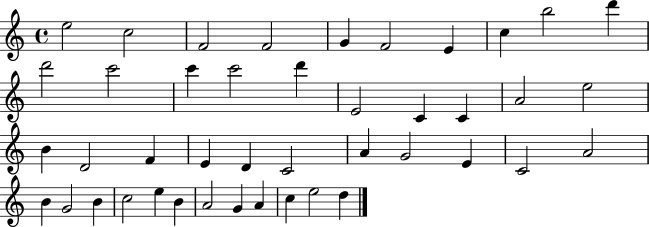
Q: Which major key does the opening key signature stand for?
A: C major